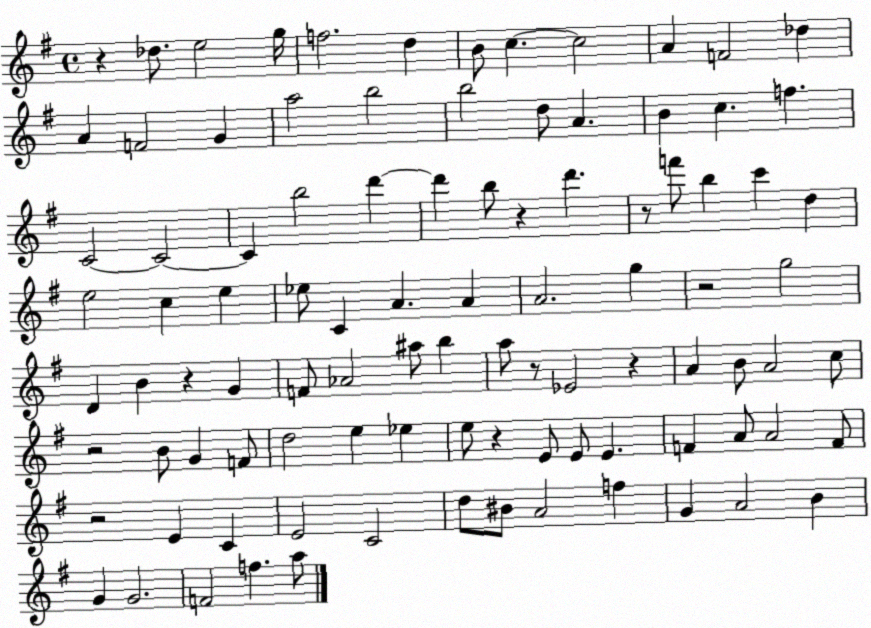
X:1
T:
M:C
L:1/8
K:G
z2 _d3/2 e4 g/2 | =f6 d2 | B c3- c4 | A2 =F4 _d2 |
A2 =F4 G2 | a4 b4 | b4 d A3 | B2 c3 =f3 |
C4- C4- | C2 b4 d'2- | d'2 b z2 d'3 | z =f' b2 c'2 d2 |
e4 c2 e2 | _e C2 A3 A2 | A6 g2 | z4 g4 |
D2 B2 z2 G2 | =F _A4 ^a b2 | a z _E4 z2 | A2 B A4 c |
z4 B G2 =F | d4 e2 _e2 | e z2 E E E3 | =F2 A A4 =F |
z4 E2 C2 | E4 C4 | d ^B A4 =f2 | G2 A4 B2 |
G2 G6 | =F4 =f3 a |]